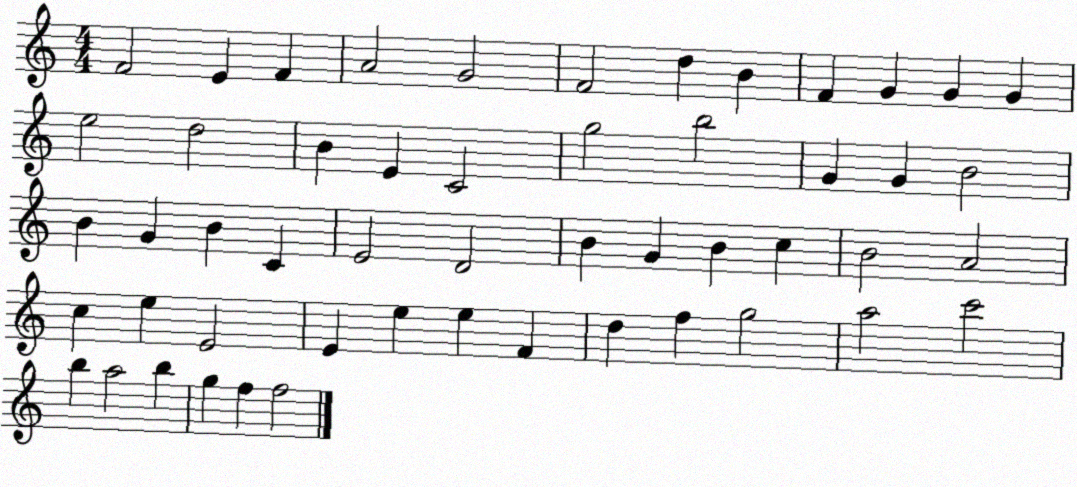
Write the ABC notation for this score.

X:1
T:
M:4/4
L:1/8
K:C
F4 E2 F2 | A4 G4 | F4 d2 B2 | F2 G2 G2 G2 |
e4 d4 | B2 E2 C4 | g4 b4 | G2 G2 B4 |
B2 G2 B2 C2 | E4 D4 | B2 G2 B2 c2 | B4 A4 |
c2 e2 E4 | E2 e2 e2 F2 | d2 f2 g4 | a4 c'4 |
b2 a4 b2 | g2 f2 f4 |]